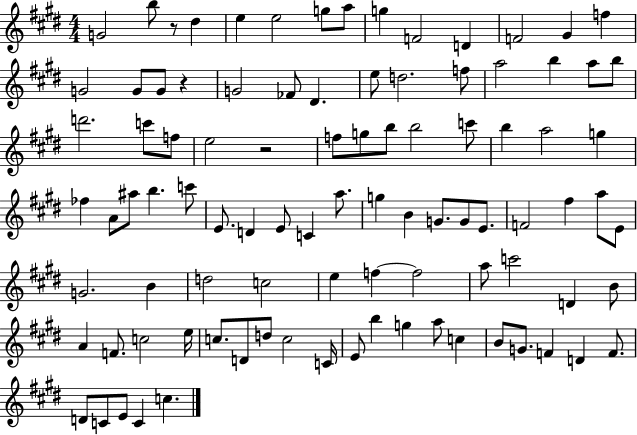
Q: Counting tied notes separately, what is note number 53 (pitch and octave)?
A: E4